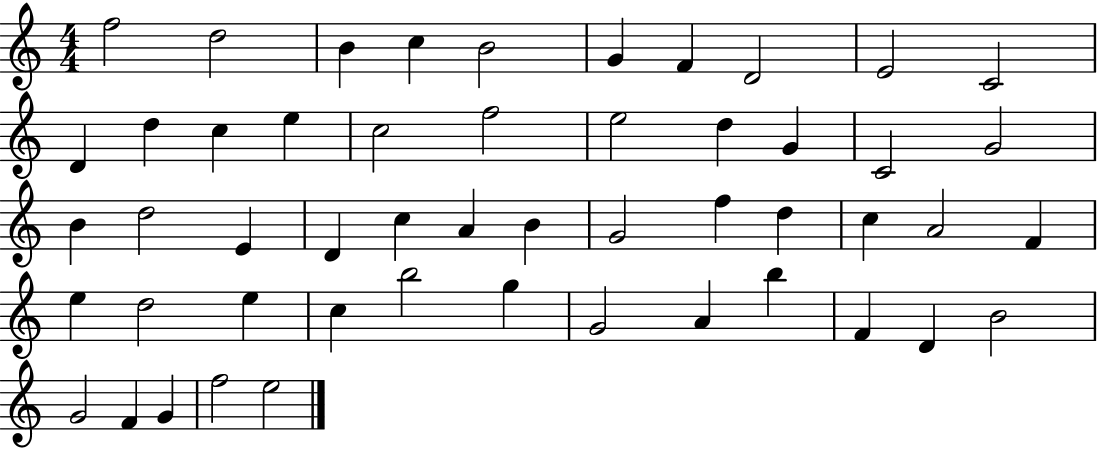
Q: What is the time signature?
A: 4/4